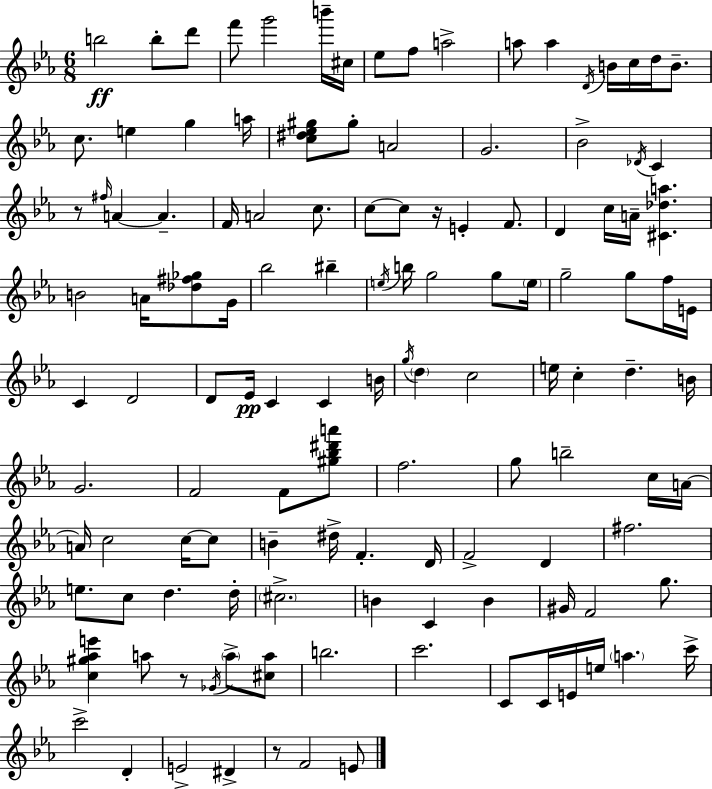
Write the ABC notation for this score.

X:1
T:
M:6/8
L:1/8
K:Eb
!ff!=b4 .=b d' | f' g'4 !tenuto!=b'/2 ^c/2 | e f !accent!=a4 | =a =a2 {/D/2} =B/2 c/2 d/2 !tenuto!=B3/2 |
c3/2 =e2 g2 =a/2 | [c^de^g] .^g =A4 | G6 | !accent!B4 {/_D/2} C2 |
z {^f/2} =A2- !tenuto!=A3 | F/2 =A4 c3/2 | c- c z/2 .=E2 F3/2 | D2 c/2 !tenuto!=A/2 [^C_d=a]3 |
=B4 =A/2 [_d^f_g] =G/2 | b4 !tenuto!^b2 | {/=e/2} =b/2 g4 g =e/2 | !tenuto!g4 g f/2 =E/2 |
C2 D4 | D !pp!E/2 C2 C2 =B/2 | {/g/2} d2 c4 | =e/2 .c2 !tenuto!d3 =B/2 |
G6 | F4 F [^gb^d'=a'] | f6 | g !tenuto!=b4 c/2 =A/2- |
=A/2 c4 c/2- c | !tenuto!=B2 !accent!^d/2 .F3 =D/2 | !accent!F4 D2 | ^f6 |
=e3/2 c d3 .d/2 | !accent!^c6 | =B2 C2 =B2 | ^G/2 F4 =g3/2 |
[c^ga=e']2 =a z {/_G/2} !accent!=a [^c=a] | =b6 | c'6 | C C/2 =E/2 =e/2 =a3 !accent!c'/2 |
!accent!c'4 .D2 | !accent!=E4 !accent!^D2 | z F4 =E |]